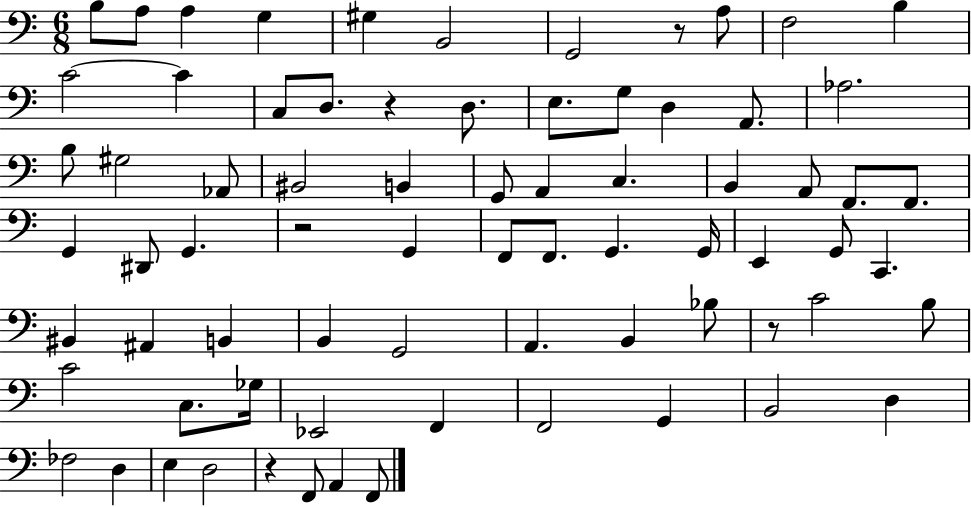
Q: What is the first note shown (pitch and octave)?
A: B3